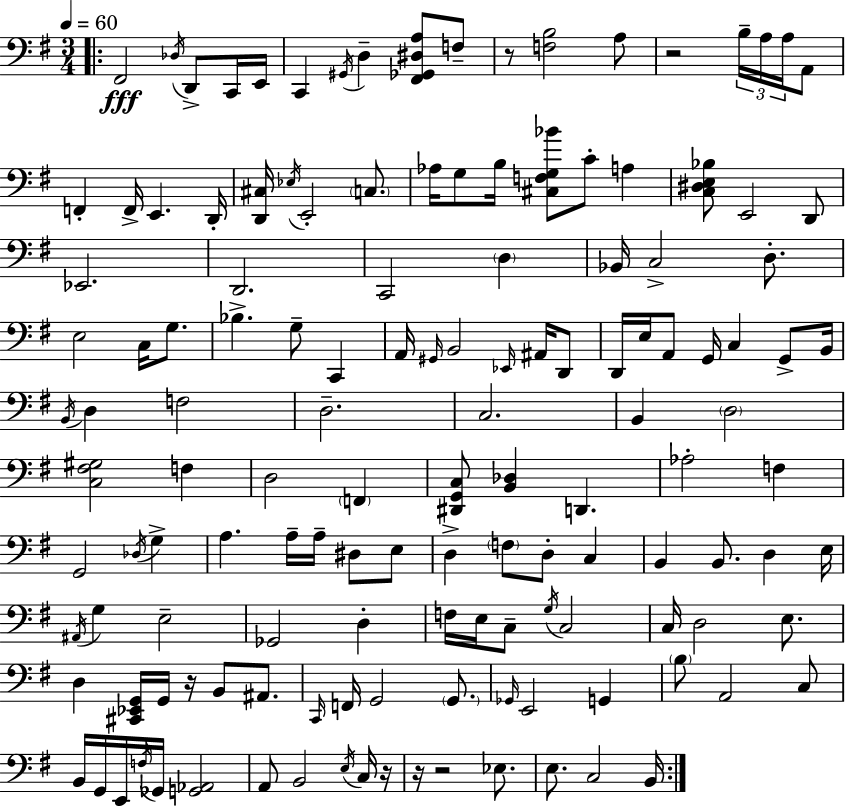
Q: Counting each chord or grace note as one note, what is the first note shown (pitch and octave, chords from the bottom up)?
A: F#2